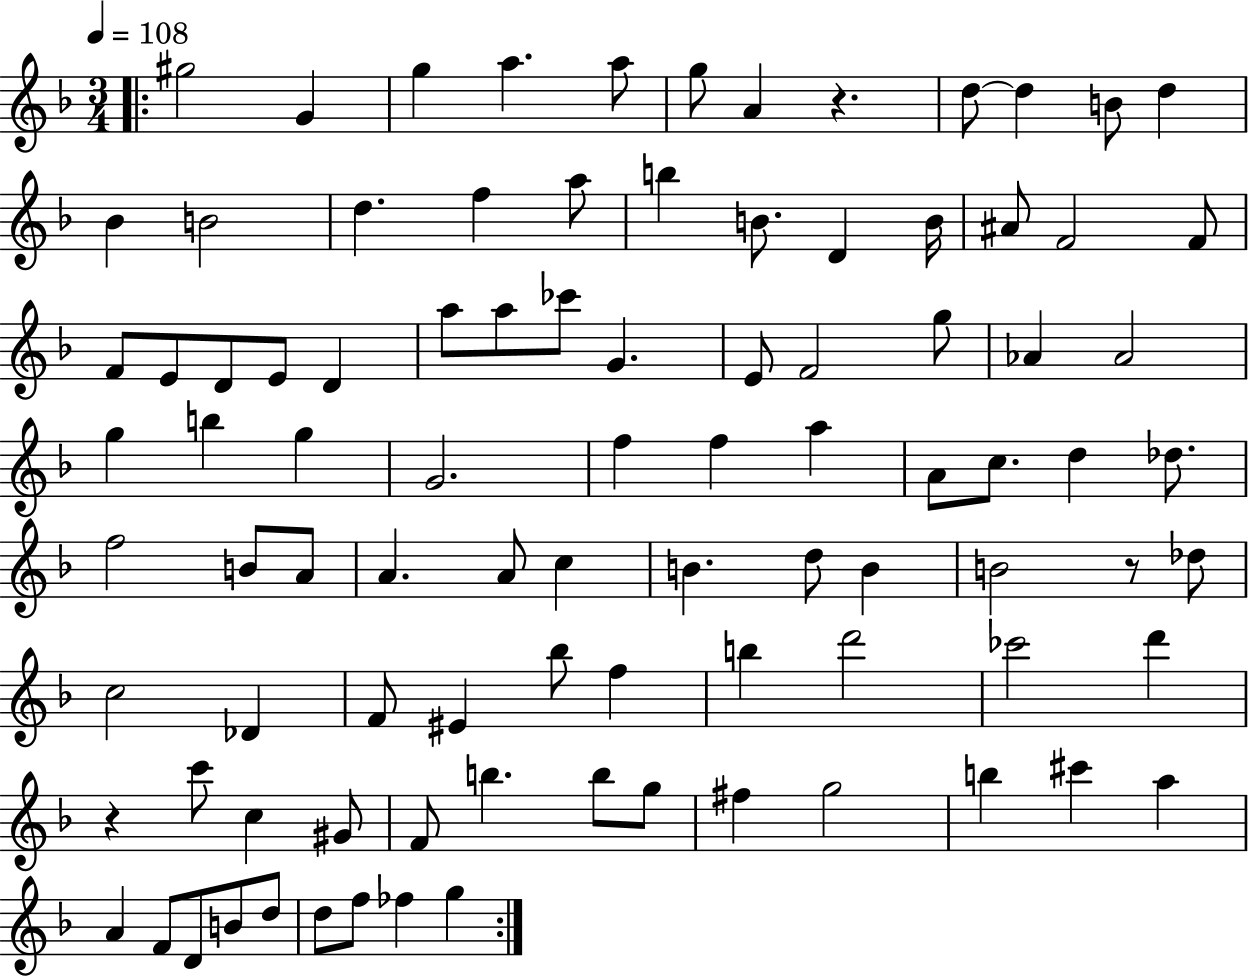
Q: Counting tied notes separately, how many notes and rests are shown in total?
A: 93